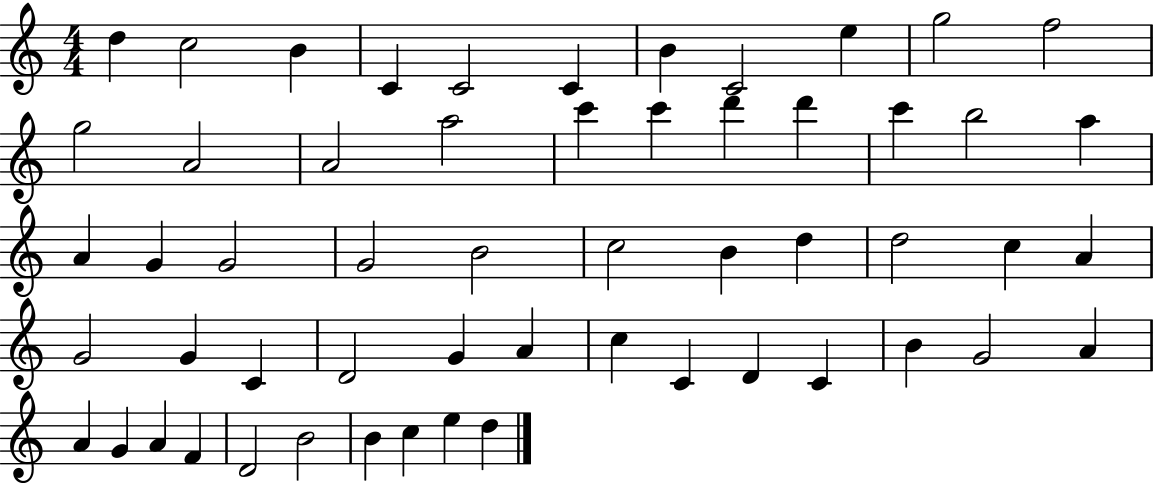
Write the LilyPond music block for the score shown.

{
  \clef treble
  \numericTimeSignature
  \time 4/4
  \key c \major
  d''4 c''2 b'4 | c'4 c'2 c'4 | b'4 c'2 e''4 | g''2 f''2 | \break g''2 a'2 | a'2 a''2 | c'''4 c'''4 d'''4 d'''4 | c'''4 b''2 a''4 | \break a'4 g'4 g'2 | g'2 b'2 | c''2 b'4 d''4 | d''2 c''4 a'4 | \break g'2 g'4 c'4 | d'2 g'4 a'4 | c''4 c'4 d'4 c'4 | b'4 g'2 a'4 | \break a'4 g'4 a'4 f'4 | d'2 b'2 | b'4 c''4 e''4 d''4 | \bar "|."
}